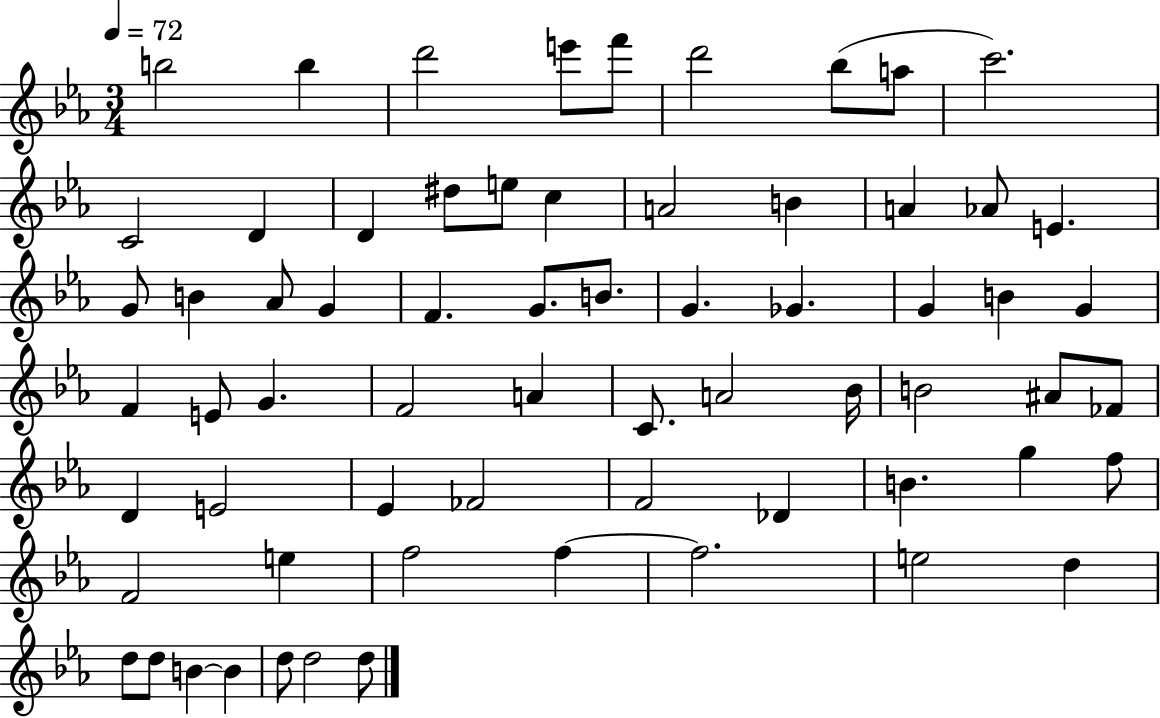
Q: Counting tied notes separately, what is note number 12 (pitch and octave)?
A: D4